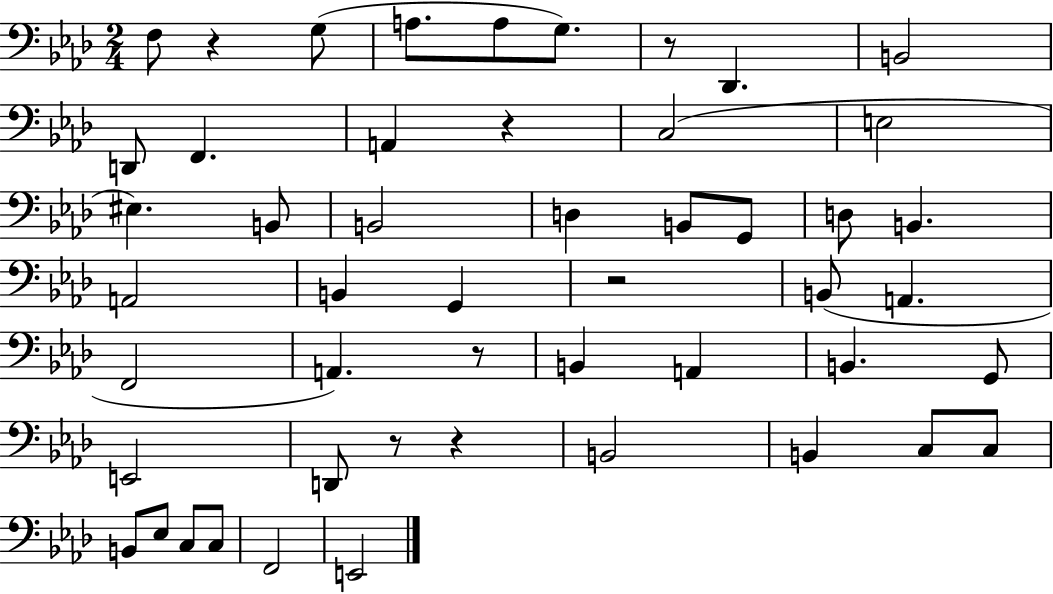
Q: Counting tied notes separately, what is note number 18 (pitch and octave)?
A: G2